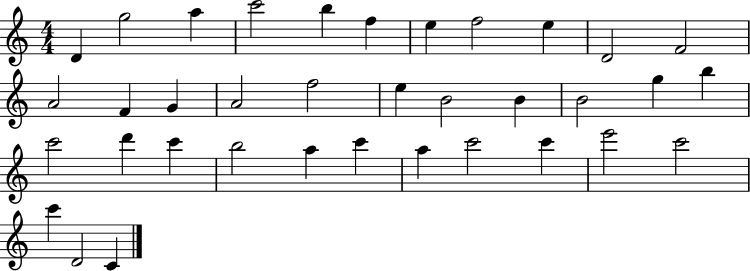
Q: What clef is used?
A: treble